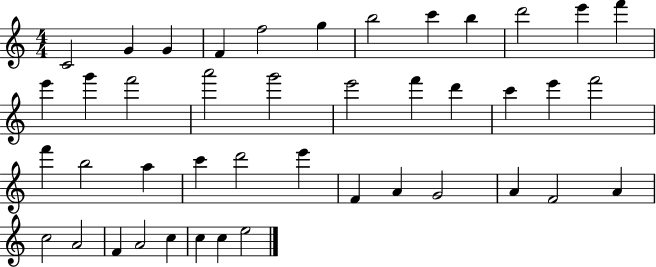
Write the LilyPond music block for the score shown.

{
  \clef treble
  \numericTimeSignature
  \time 4/4
  \key c \major
  c'2 g'4 g'4 | f'4 f''2 g''4 | b''2 c'''4 b''4 | d'''2 e'''4 f'''4 | \break e'''4 g'''4 f'''2 | a'''2 g'''2 | e'''2 f'''4 d'''4 | c'''4 e'''4 f'''2 | \break f'''4 b''2 a''4 | c'''4 d'''2 e'''4 | f'4 a'4 g'2 | a'4 f'2 a'4 | \break c''2 a'2 | f'4 a'2 c''4 | c''4 c''4 e''2 | \bar "|."
}